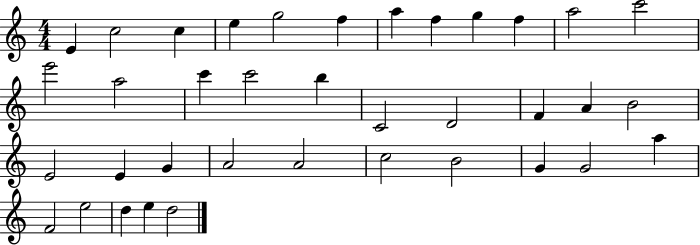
E4/q C5/h C5/q E5/q G5/h F5/q A5/q F5/q G5/q F5/q A5/h C6/h E6/h A5/h C6/q C6/h B5/q C4/h D4/h F4/q A4/q B4/h E4/h E4/q G4/q A4/h A4/h C5/h B4/h G4/q G4/h A5/q F4/h E5/h D5/q E5/q D5/h